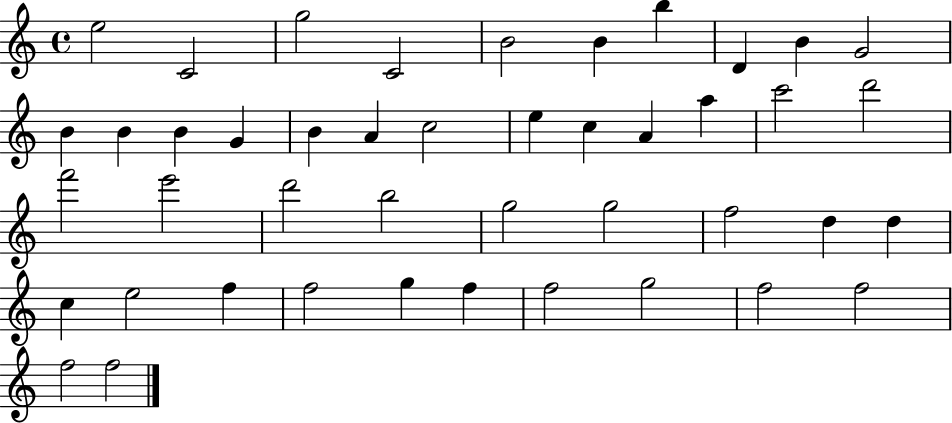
X:1
T:
M:C
L:1/8
K:C
e4 C4 | g4 C4 | B4 B2 b2 | D2 B2 G4 |
B2 B2 B2 G2 | B2 A2 c4 | e2 c2 A2 a2 | c'4 d'4 |
f'4 e'4 | d'4 b4 | g4 g4 | f4 d2 d2 |
c2 e4 f2 | f4 g2 f2 | f4 g4 | f4 f4 |
f4 f4 |]